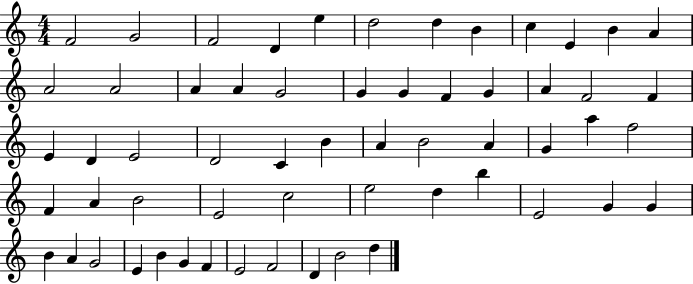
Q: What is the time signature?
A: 4/4